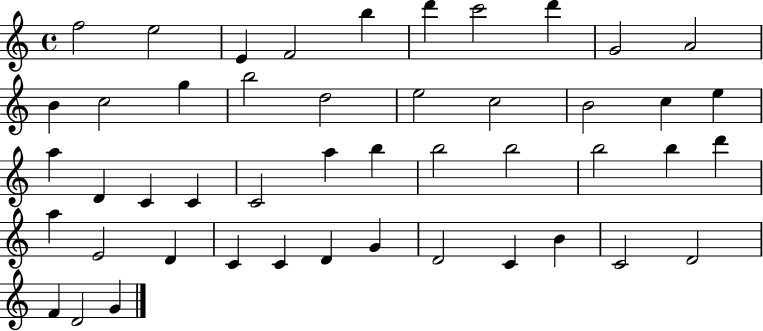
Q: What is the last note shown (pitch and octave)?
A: G4